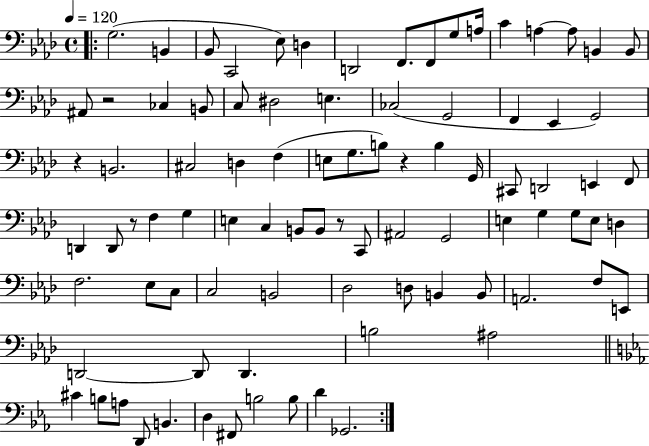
{
  \clef bass
  \time 4/4
  \defaultTimeSignature
  \key aes \major
  \tempo 4 = 120
  \repeat volta 2 { \bar ".|:" g2.( b,4 | bes,8 c,2 ees8) d4 | d,2 f,8. f,8 g8 a16 | c'4 a4~ a8 b,4 b,8 | \break ais,8 r2 ces4 b,8 | c8 dis2 e4. | ces2( g,2 | f,4 ees,4 g,2) | \break r4 b,2. | cis2 d4 f4( | e8 g8. b8) r4 b4 g,16 | cis,8 d,2 e,4 f,8 | \break d,4 d,8 r8 f4 g4 | e4 c4 b,8 b,8 r8 c,8 | ais,2 g,2 | e4 g4 g8 e8 d4 | \break f2. ees8 c8 | c2 b,2 | des2 d8 b,4 b,8 | a,2. f8 e,8 | \break d,2~ d,8 d,4. | b2 ais2 | \bar "||" \break \key ees \major cis'4 b8 a8 d,8 b,4. | d4 fis,8 b2 b8 | d'4 ges,2. | }
}